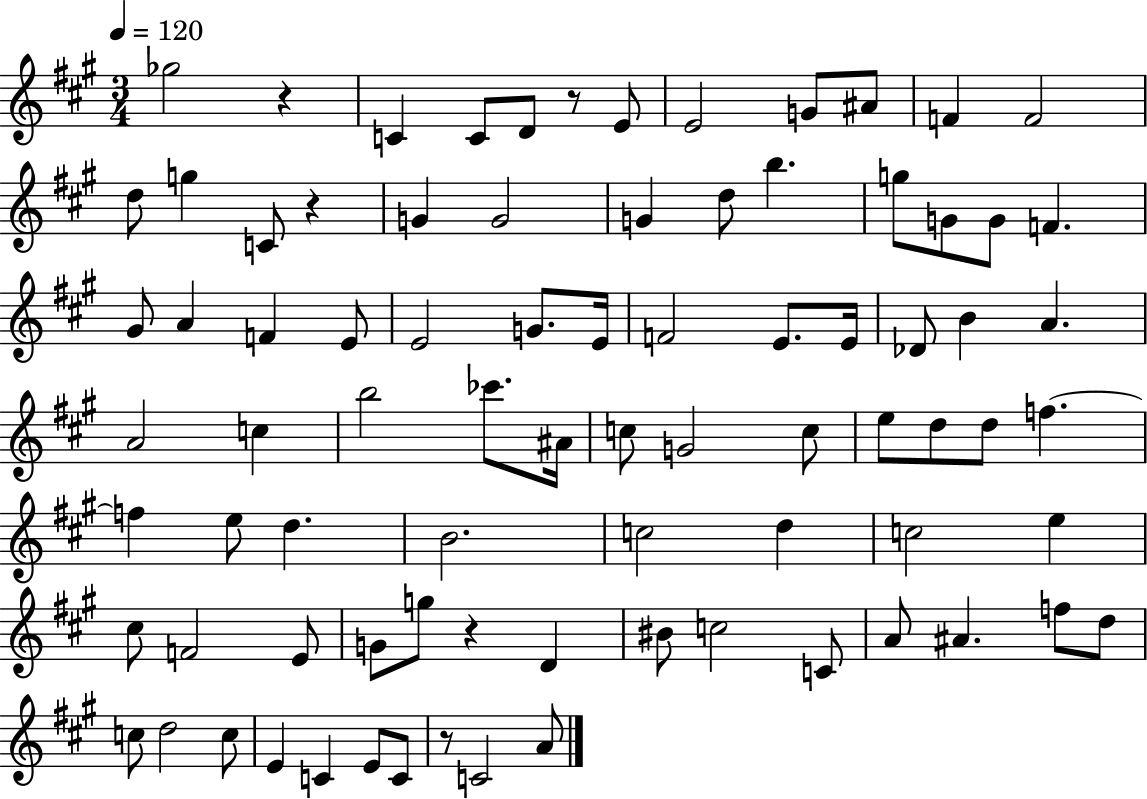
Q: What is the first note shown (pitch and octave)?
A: Gb5